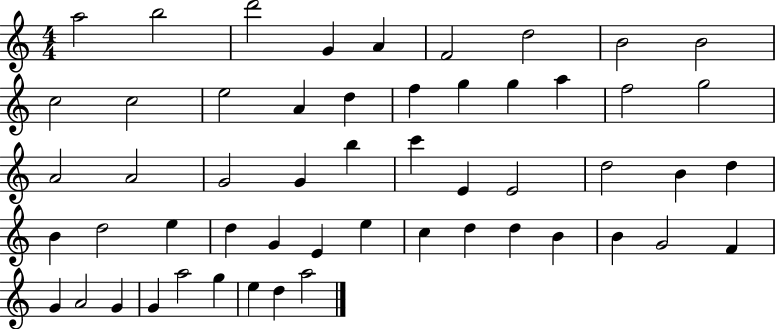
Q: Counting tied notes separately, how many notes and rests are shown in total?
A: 54